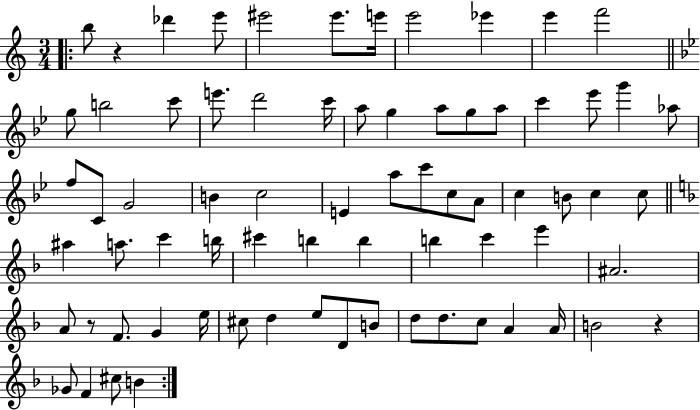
B5/e R/q Db6/q E6/e E#6/h E#6/e. E6/s E6/h Eb6/q E6/q F6/h G5/e B5/h C6/e E6/e. D6/h C6/s A5/e G5/q A5/e G5/e A5/e C6/q Eb6/e G6/q Ab5/e F5/e C4/e G4/h B4/q C5/h E4/q A5/e C6/e C5/e A4/e C5/q B4/e C5/q C5/e A#5/q A5/e. C6/q B5/s C#6/q B5/q B5/q B5/q C6/q E6/q A#4/h. A4/e R/e F4/e. G4/q E5/s C#5/e D5/q E5/e D4/e B4/e D5/e D5/e. C5/e A4/q A4/s B4/h R/q Gb4/e F4/q C#5/e B4/q